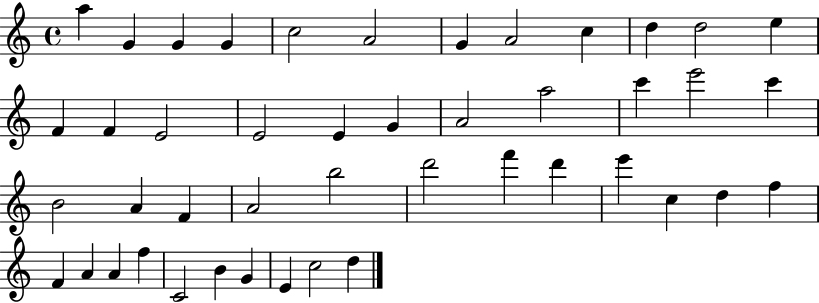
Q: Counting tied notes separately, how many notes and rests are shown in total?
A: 45